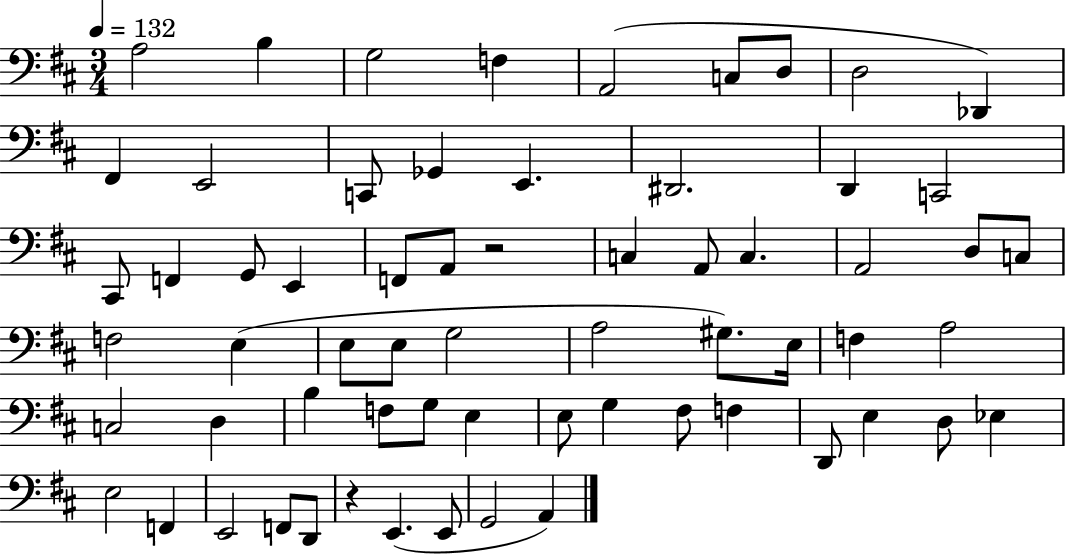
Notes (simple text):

A3/h B3/q G3/h F3/q A2/h C3/e D3/e D3/h Db2/q F#2/q E2/h C2/e Gb2/q E2/q. D#2/h. D2/q C2/h C#2/e F2/q G2/e E2/q F2/e A2/e R/h C3/q A2/e C3/q. A2/h D3/e C3/e F3/h E3/q E3/e E3/e G3/h A3/h G#3/e. E3/s F3/q A3/h C3/h D3/q B3/q F3/e G3/e E3/q E3/e G3/q F#3/e F3/q D2/e E3/q D3/e Eb3/q E3/h F2/q E2/h F2/e D2/e R/q E2/q. E2/e G2/h A2/q